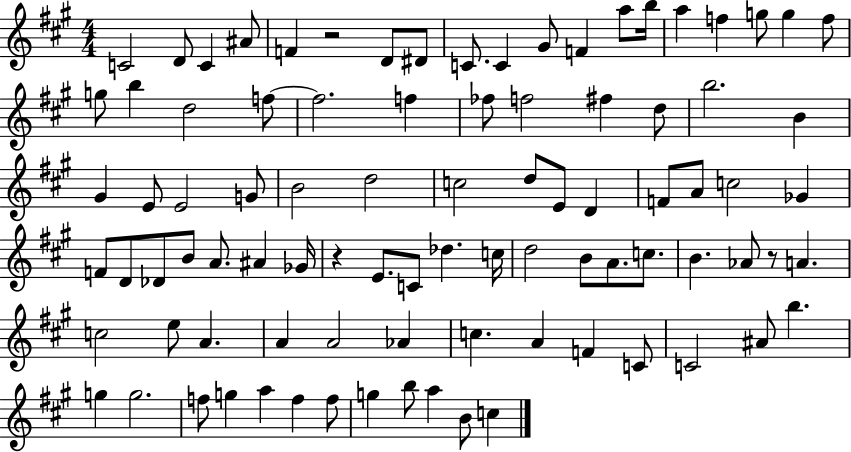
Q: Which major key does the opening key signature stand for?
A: A major